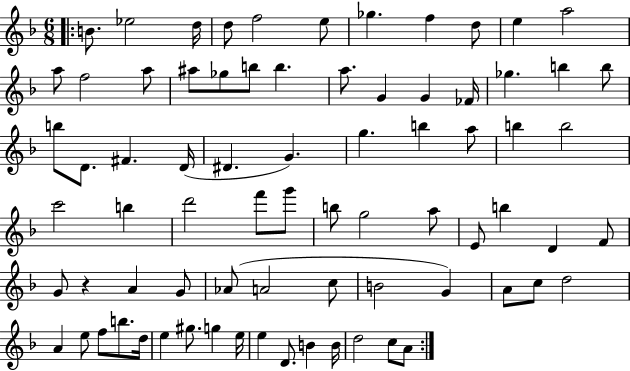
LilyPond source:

{
  \clef treble
  \numericTimeSignature
  \time 6/8
  \key f \major
  \repeat volta 2 { \bar ".|:" b'8. ees''2 d''16 | d''8 f''2 e''8 | ges''4. f''4 d''8 | e''4 a''2 | \break a''8 f''2 a''8 | ais''8 ges''8 b''8 b''4. | a''8. g'4 g'4 fes'16 | ges''4. b''4 b''8 | \break b''8 d'8. fis'4. d'16( | dis'4. g'4.) | g''4. b''4 a''8 | b''4 b''2 | \break c'''2 b''4 | d'''2 f'''8 g'''8 | b''8 g''2 a''8 | e'8 b''4 d'4 f'8 | \break g'8 r4 a'4 g'8 | aes'8( a'2 c''8 | b'2 g'4) | a'8 c''8 d''2 | \break a'4 e''8 f''8 b''8. d''16 | e''4 gis''8. g''4 e''16 | e''4 d'8. b'4 b'16 | d''2 c''8 a'8 | \break }
}